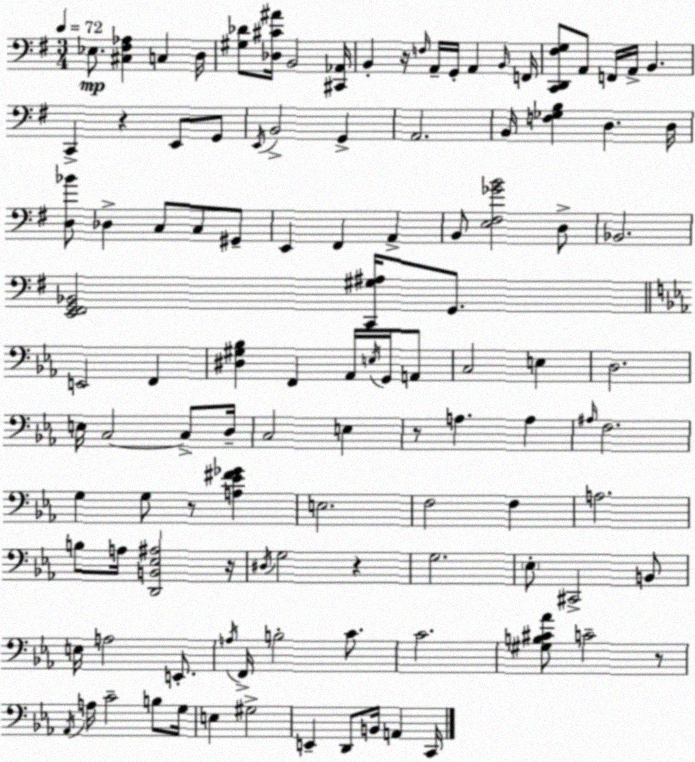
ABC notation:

X:1
T:
M:3/4
L:1/8
Q:1/4=72
K:G clef=bass
!mp!_E,3/2 [^C,F,_A,]2 =C,2 D,/2 | [^G,_D] [_D,^C^A]/2 B,,4 [^C,,_A,,]/2 | .B,,2 z/2 {=F,/2} !tenuto!A,,/2 .G,,/2 A,,2 {B,,/2} =F,,/2 | [C,,D,,F,G,] A,, =F,,/2 !accent!A,,/2 B,,3 |
!accent!C,,2 z2 E,, G,, | {/E,,/2} !accent!B,,4 !accent!G,,2 | A,,6 | B,,/2 [=F,_G,B,]2 D,3 D,/2 |
[D,_B] !accent!_D,2 C, C, !tenuto!^G,, | E,,2 F,,2 !accent!A,,2 | B,, [E,F,_GB]4 !accent!D, | _B,,6 |
[E,,F,,G,,_B,,]4 [C,,^G,^A,]/2 =G,,3/2 ||
K:Eb clef=bass
=E,,4 F,,2 | [^D,^G,B,]2 F,,2 A,,/2 {/=E,/2} =G,,/2 =A,, | C,4 =E,2 | D,6 |
=E,/2 C,4- !accent!C, !tenuto!D,/2 | C,4 =E,2 | z =A,3 =A,2 | {^A,/2} F,6 |
G,2 G, z [=A,E^F_G]2 | =E,6 | F,4 F,2 | =A,6 |
=B, =A,/2 [D,,=B,,E,^A,]4 z/2 | {/^D,/2} G,4 z2 | G,6 | .E, !accent!^C,,4 =B,, |
=E,/2 =A,4 .=E,,3/2 | {/=A,/2} !accent!F,,/2 .=B,4 C3/2 | C6 | [^G,=B,^CA] !tenuto!=C4 z |
{/A,,/2} =A,/2 !tenuto!C4 =B, G,/2 | =E,2 !accent!^G,4 | !tenuto!=E,,2 D,, =B,,/2 =A,,2 C,,/2 |]